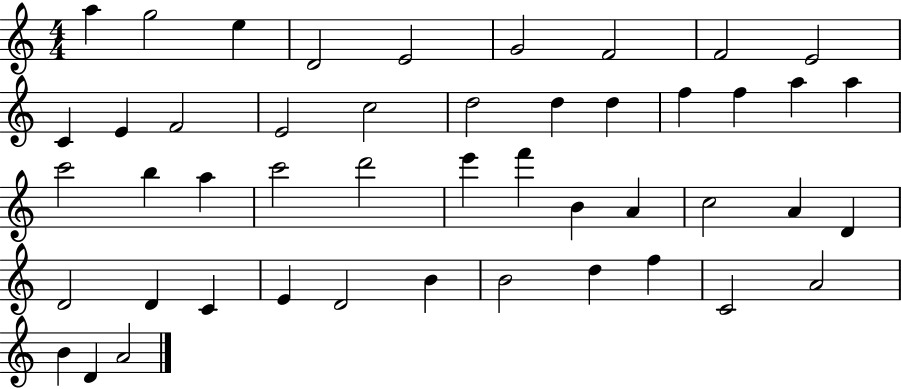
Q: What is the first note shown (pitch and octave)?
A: A5